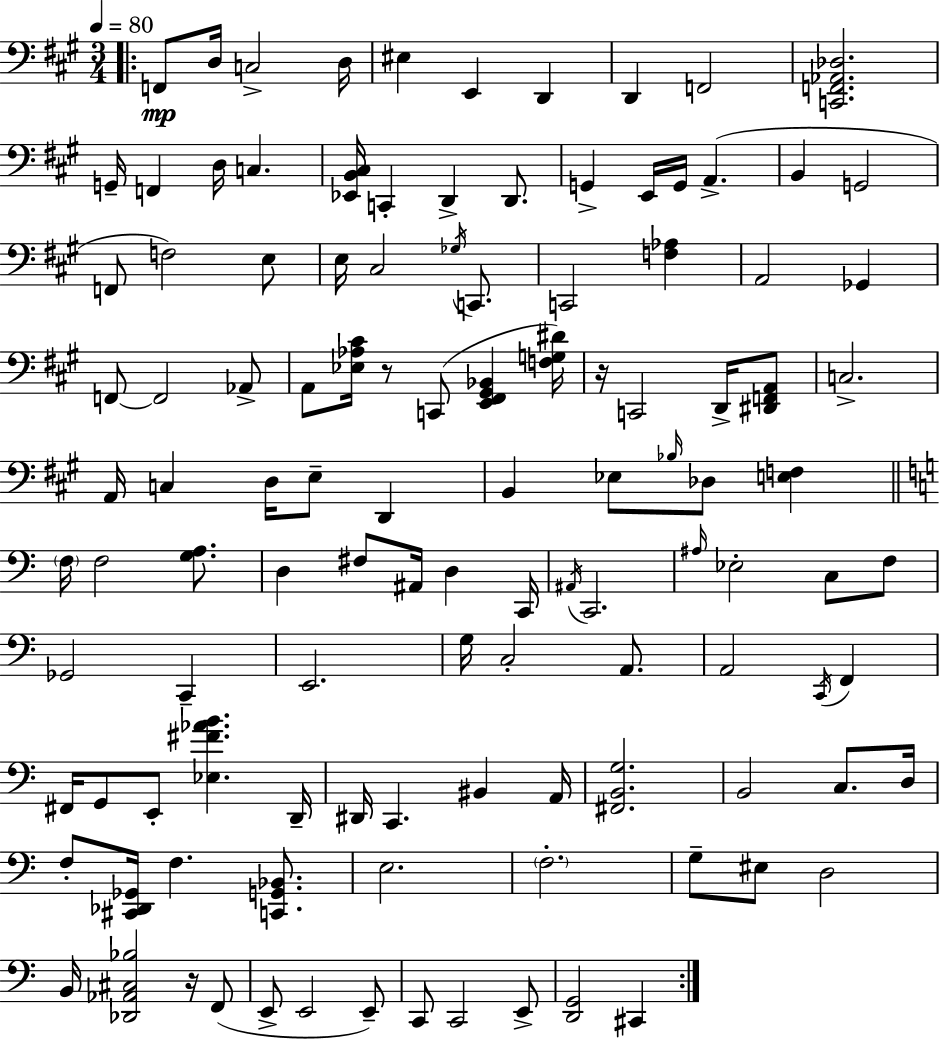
{
  \clef bass
  \numericTimeSignature
  \time 3/4
  \key a \major
  \tempo 4 = 80
  \repeat volta 2 { \bar ".|:" f,8\mp d16 c2-> d16 | eis4 e,4 d,4 | d,4 f,2 | <c, f, aes, des>2. | \break g,16-- f,4 d16 c4. | <ees, b, cis>16 c,4-. d,4-> d,8. | g,4-> e,16 g,16 a,4.->( | b,4 g,2 | \break f,8 f2) e8 | e16 cis2 \acciaccatura { ges16 } c,8. | c,2 <f aes>4 | a,2 ges,4 | \break f,8~ f,2 aes,8-> | a,8 <ees aes cis'>16 r8 c,8( <e, fis, gis, bes,>4 <f g dis'>16) | r16 c,2 d,16-> <dis, f, a,>8 | c2.-> | \break a,16 c4 d16 e8-- d,4 | b,4 ees8 \grace { bes16 } des8 <e f>4 | \bar "||" \break \key c \major \parenthesize f16 f2 <g a>8. | d4 fis8 ais,16 d4 c,16 | \acciaccatura { ais,16 } c,2. | \grace { ais16 } ees2-. c8 f8 | \break ges,2 c,4-- | e,2. | g16 c2-. a,8. | a,2 \acciaccatura { c,16 } f,4 | \break fis,16 g,8 e,8-. <ees fis' aes' b'>4. d,16-- | dis,16 c,4. bis,4 a,16 | <fis, b, g>2. | b,2 c8. d16 | \break f8-. <cis, des, ges,>16 f4. <c, g, bes,>8. | e2. | \parenthesize f2.-. | g8-- eis8 d2 | \break b,16 <des, aes, cis bes>2 r16 f,8( | e,8-> e,2 e,8--) | c,8 c,2 e,8-> | <d, g,>2 cis,4 | \break }
}